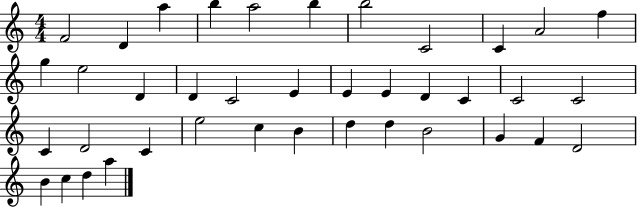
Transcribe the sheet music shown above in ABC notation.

X:1
T:
M:4/4
L:1/8
K:C
F4 D2 a2 | b2 a4 b2 | b4 C4 | C2 A4 f2 |
g2 e4 D2 | D2 C4 E2 | E2 E2 D2 C2 | C4 C4 |
C2 D4 C2 | e4 c2 B2 | d2 d2 B4 | G2 F2 D4 |
B2 c2 d2 a2 |]